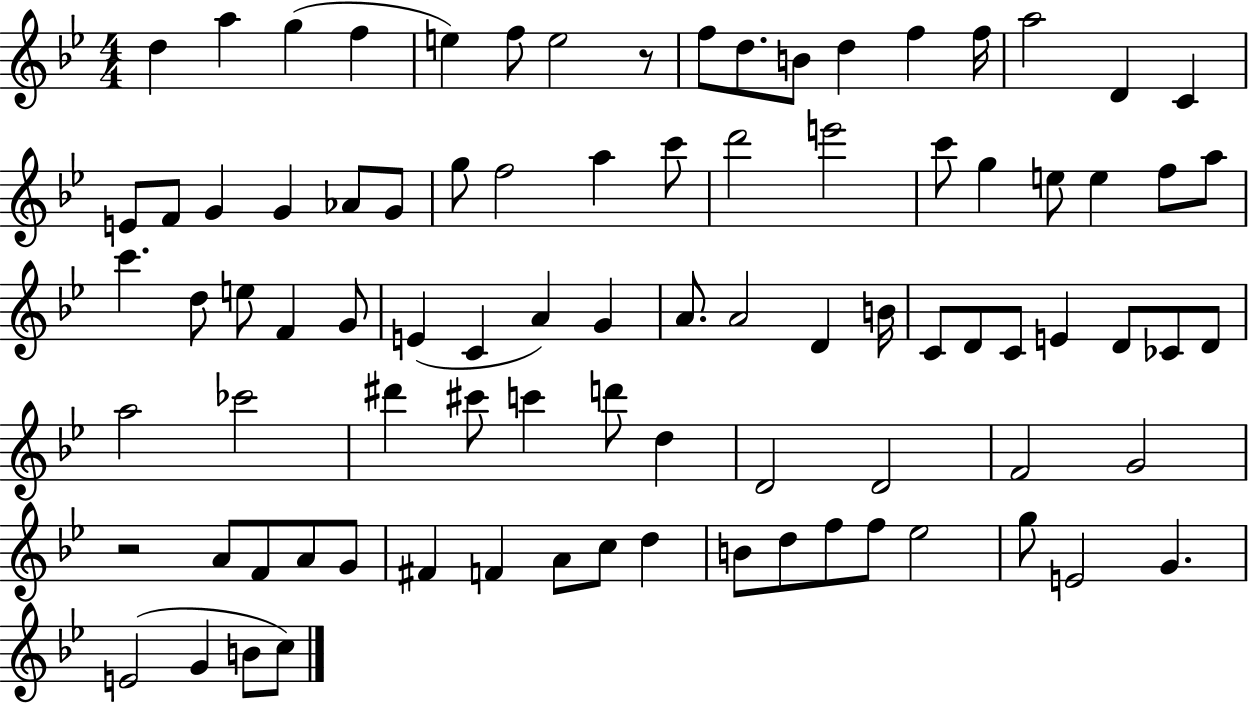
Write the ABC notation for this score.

X:1
T:
M:4/4
L:1/8
K:Bb
d2 a2 (g2 f2 | =e2) f =e4 z | f d3/2 =B d2 f2 f/2 | a4 D2 C2 |
=E F G2 G2 _A G | g f4 a2 c' | d'4 =e'4 | c' g2 =e =e2 f a |
c'3 d =e F2 G | (=E2 C2 A2) G2 | A3/2 A4 D2 =B/2 | C D C =E2 D _C D |
a4 _c'4 | ^d'2 ^c' =c'2 =d' =d2 | D4 D4 | F4 G4 |
z4 A F A G | ^F2 =F2 A c d2 | =B d f f e4 | g =E4 G3 |
(=E4 G2 =B c) |]